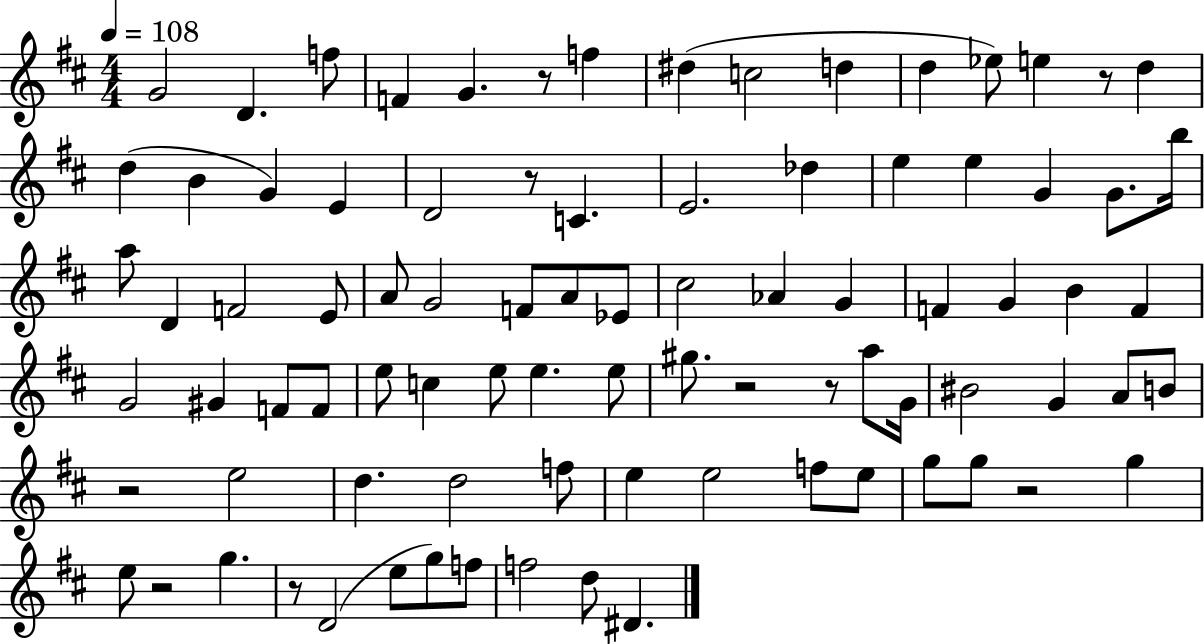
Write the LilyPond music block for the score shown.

{
  \clef treble
  \numericTimeSignature
  \time 4/4
  \key d \major
  \tempo 4 = 108
  g'2 d'4. f''8 | f'4 g'4. r8 f''4 | dis''4( c''2 d''4 | d''4 ees''8) e''4 r8 d''4 | \break d''4( b'4 g'4) e'4 | d'2 r8 c'4. | e'2. des''4 | e''4 e''4 g'4 g'8. b''16 | \break a''8 d'4 f'2 e'8 | a'8 g'2 f'8 a'8 ees'8 | cis''2 aes'4 g'4 | f'4 g'4 b'4 f'4 | \break g'2 gis'4 f'8 f'8 | e''8 c''4 e''8 e''4. e''8 | gis''8. r2 r8 a''8 g'16 | bis'2 g'4 a'8 b'8 | \break r2 e''2 | d''4. d''2 f''8 | e''4 e''2 f''8 e''8 | g''8 g''8 r2 g''4 | \break e''8 r2 g''4. | r8 d'2( e''8 g''8) f''8 | f''2 d''8 dis'4. | \bar "|."
}